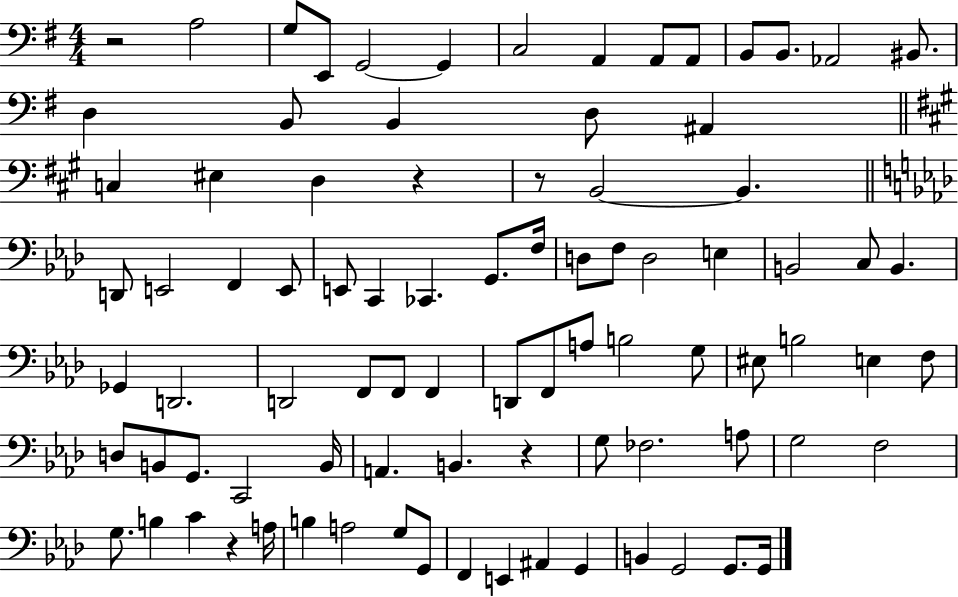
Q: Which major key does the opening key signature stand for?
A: G major